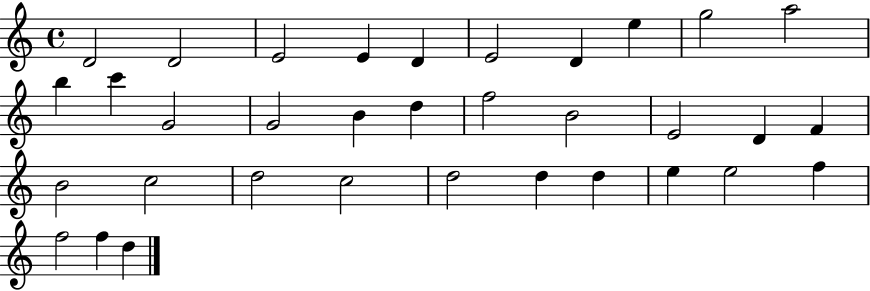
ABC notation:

X:1
T:
M:C
L:1/8
K:C
D4 D4 | E4 E2 D2 | E4 D2 e2 | g4 a4 |
b2 c'2 G4 | G4 B2 d2 | f4 B4 | E4 D2 F2 |
B4 c4 | d4 c4 | d4 d2 d2 | e2 e4 f2 |
f4 f2 d2 |]